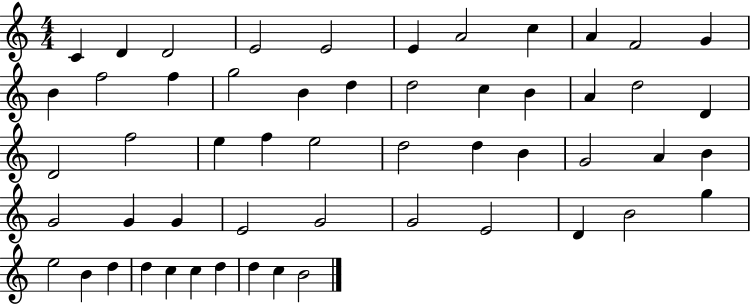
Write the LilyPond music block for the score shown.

{
  \clef treble
  \numericTimeSignature
  \time 4/4
  \key c \major
  c'4 d'4 d'2 | e'2 e'2 | e'4 a'2 c''4 | a'4 f'2 g'4 | \break b'4 f''2 f''4 | g''2 b'4 d''4 | d''2 c''4 b'4 | a'4 d''2 d'4 | \break d'2 f''2 | e''4 f''4 e''2 | d''2 d''4 b'4 | g'2 a'4 b'4 | \break g'2 g'4 g'4 | e'2 g'2 | g'2 e'2 | d'4 b'2 g''4 | \break e''2 b'4 d''4 | d''4 c''4 c''4 d''4 | d''4 c''4 b'2 | \bar "|."
}